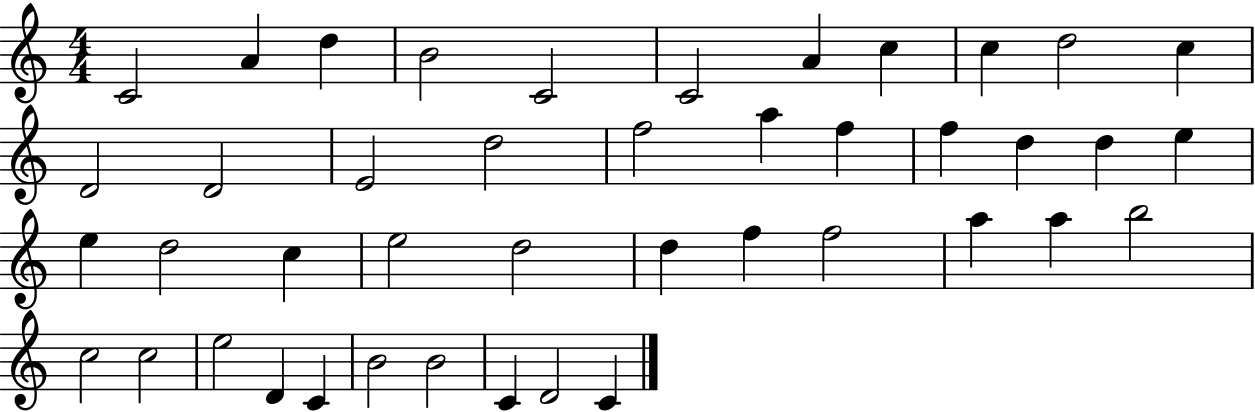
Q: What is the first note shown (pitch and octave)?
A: C4